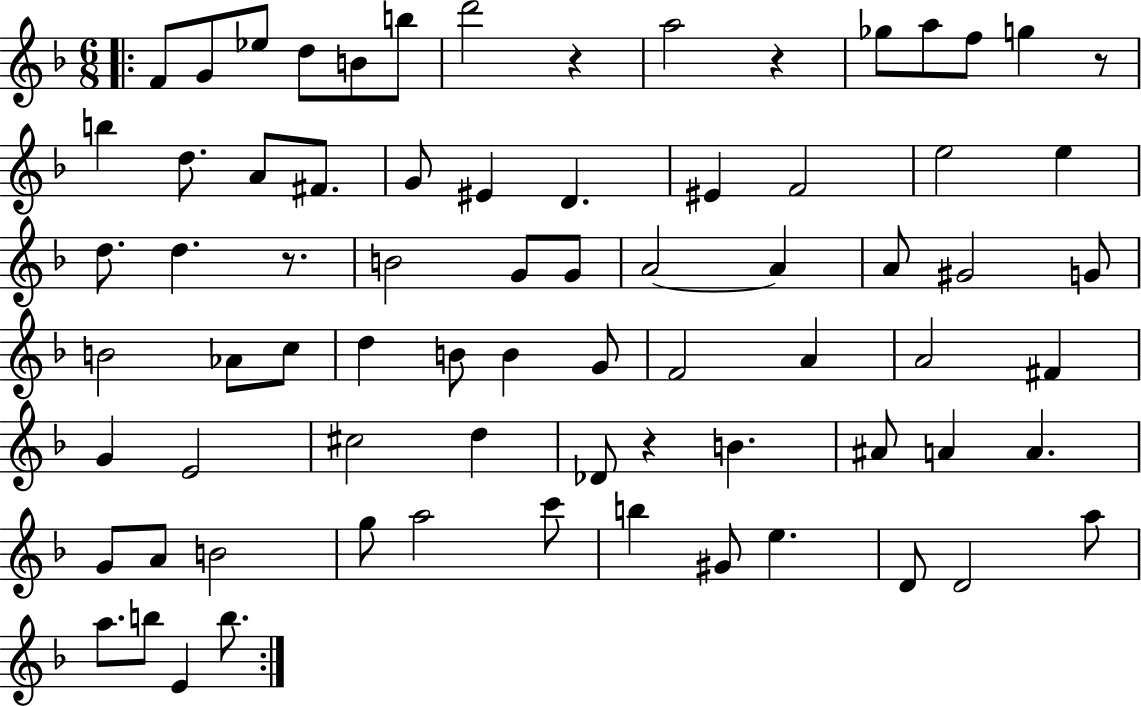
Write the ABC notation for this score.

X:1
T:
M:6/8
L:1/8
K:F
|: F G _e d =B =b | d'4 z2 | a4 z2 | _g a f =g2 z |
=b2 d3/2 A ^F3/2 | G ^E2 D3 | ^E2 F4 | e4 e2 |
d3/2 d3 z3/2 | =B4 G G | A4- A2 | A ^G4 =G |
=B4 _A c | d2 =B =B2 G | F4 A2 | A4 ^F2 |
G2 E4 | ^c4 d2 | _D z2 =B3 | ^A =A2 =A3 |
G A =B4 | g a4 c' | =b2 ^G e3 | D D4 a |
a3/2 =b E2 =b3/2 :|